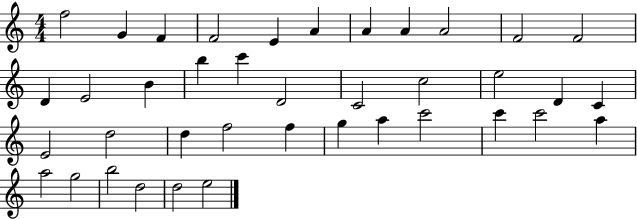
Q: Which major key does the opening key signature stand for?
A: C major